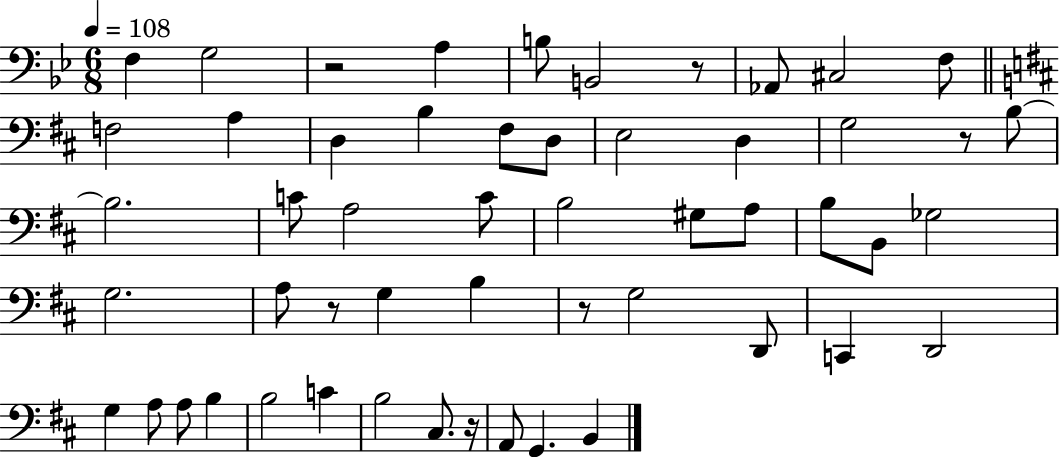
{
  \clef bass
  \numericTimeSignature
  \time 6/8
  \key bes \major
  \tempo 4 = 108
  f4 g2 | r2 a4 | b8 b,2 r8 | aes,8 cis2 f8 | \break \bar "||" \break \key d \major f2 a4 | d4 b4 fis8 d8 | e2 d4 | g2 r8 b8~ | \break b2. | c'8 a2 c'8 | b2 gis8 a8 | b8 b,8 ges2 | \break g2. | a8 r8 g4 b4 | r8 g2 d,8 | c,4 d,2 | \break g4 a8 a8 b4 | b2 c'4 | b2 cis8. r16 | a,8 g,4. b,4 | \break \bar "|."
}